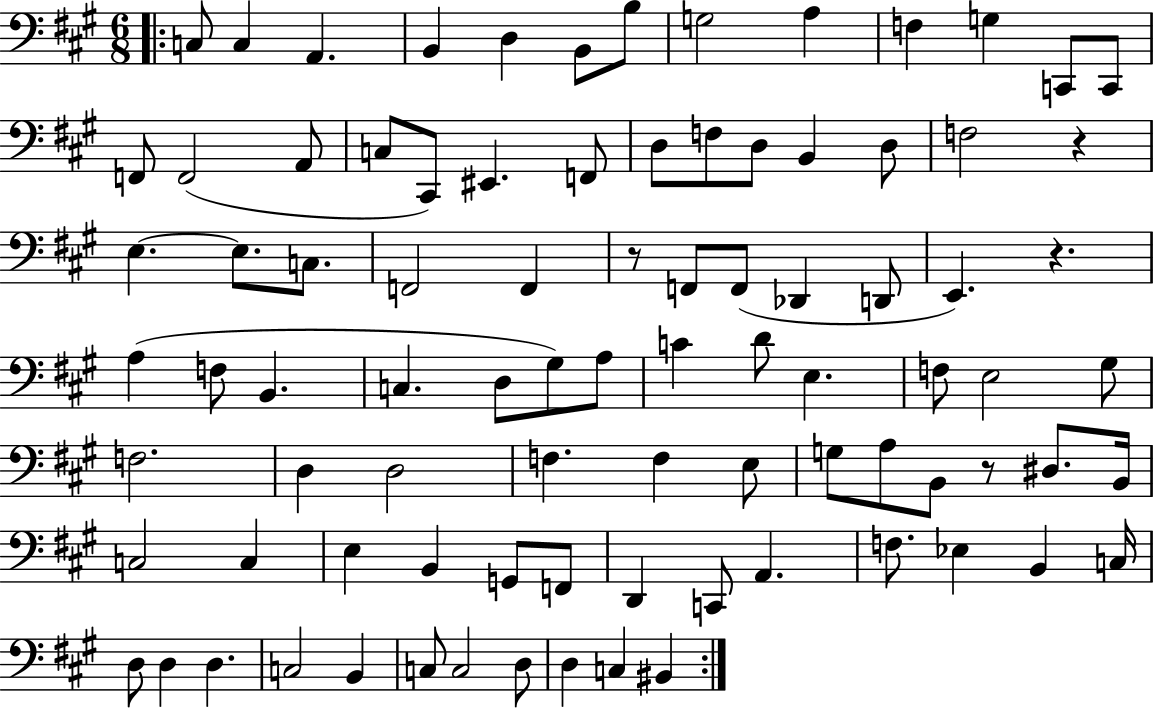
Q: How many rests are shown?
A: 4